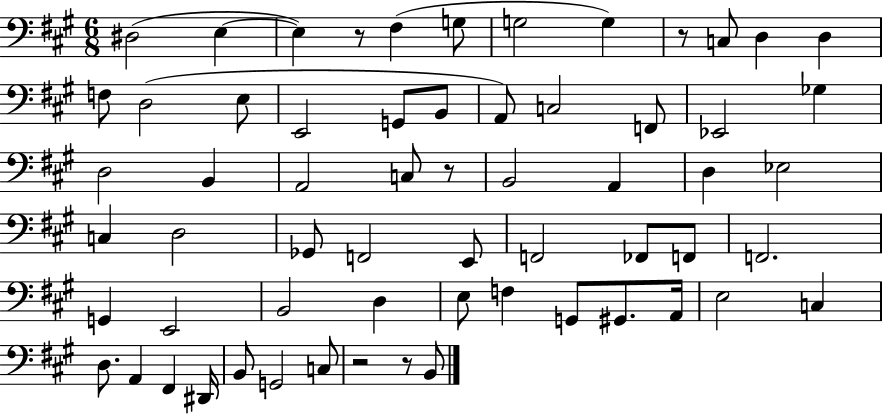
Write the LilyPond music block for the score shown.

{
  \clef bass
  \numericTimeSignature
  \time 6/8
  \key a \major
  dis2( e4~ | e4) r8 fis4( g8 | g2 g4) | r8 c8 d4 d4 | \break f8 d2( e8 | e,2 g,8 b,8 | a,8) c2 f,8 | ees,2 ges4 | \break d2 b,4 | a,2 c8 r8 | b,2 a,4 | d4 ees2 | \break c4 d2 | ges,8 f,2 e,8 | f,2 fes,8 f,8 | f,2. | \break g,4 e,2 | b,2 d4 | e8 f4 g,8 gis,8. a,16 | e2 c4 | \break d8. a,4 fis,4 dis,16 | b,8 g,2 c8 | r2 r8 b,8 | \bar "|."
}